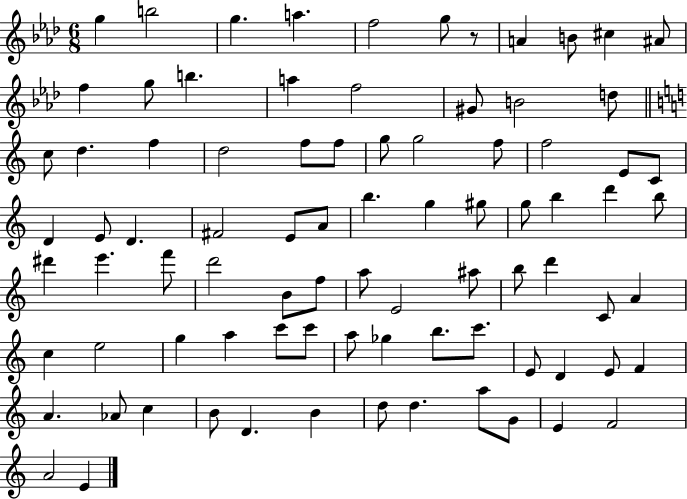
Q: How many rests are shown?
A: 1